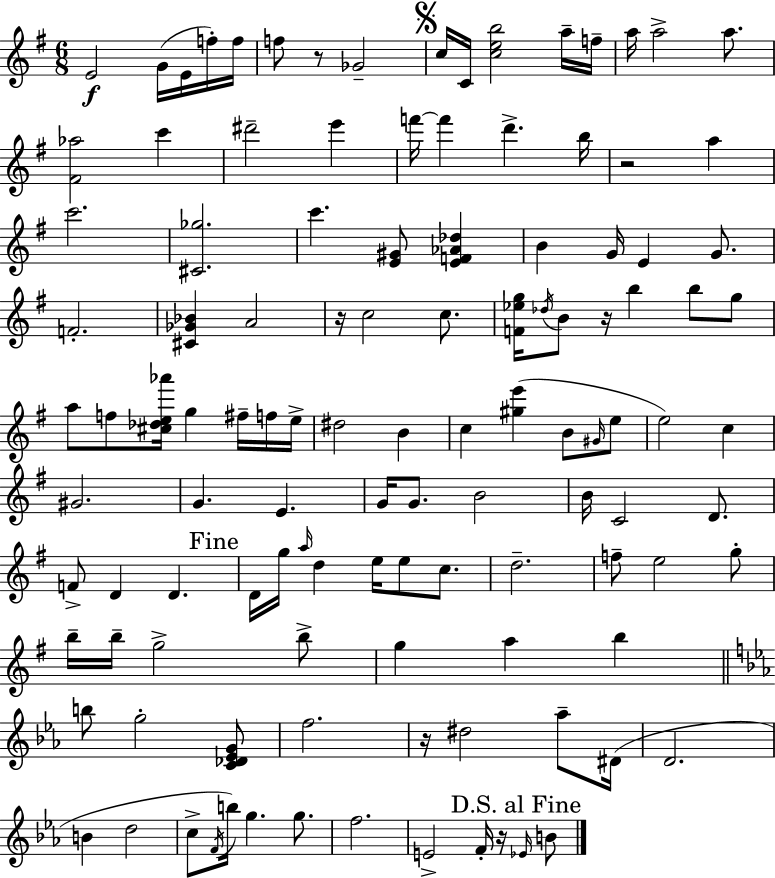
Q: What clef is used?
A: treble